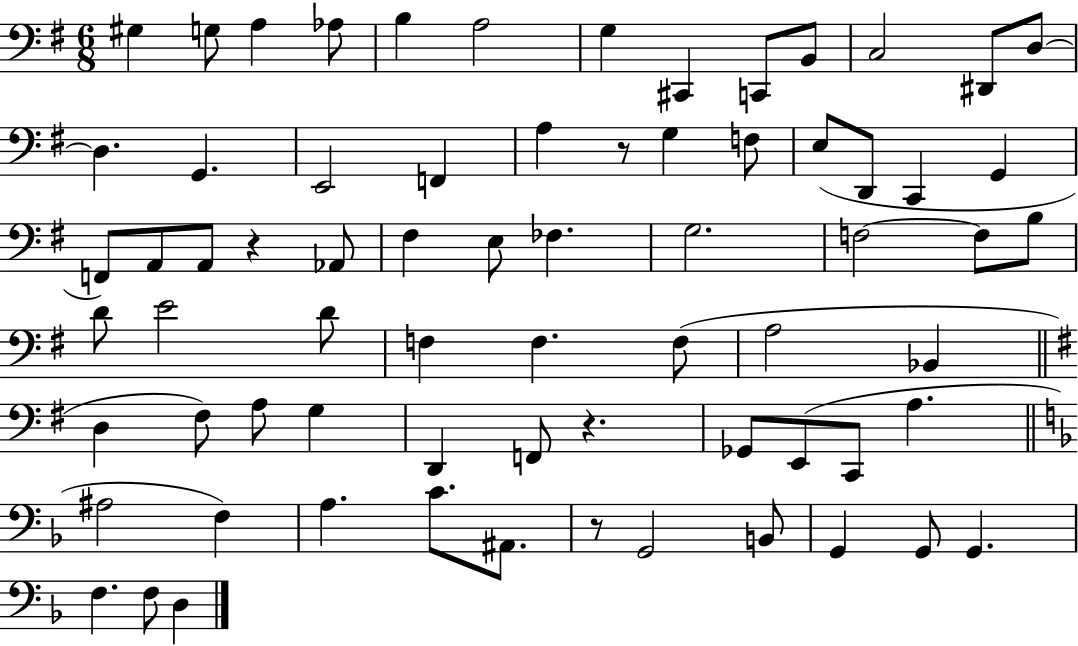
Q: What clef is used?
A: bass